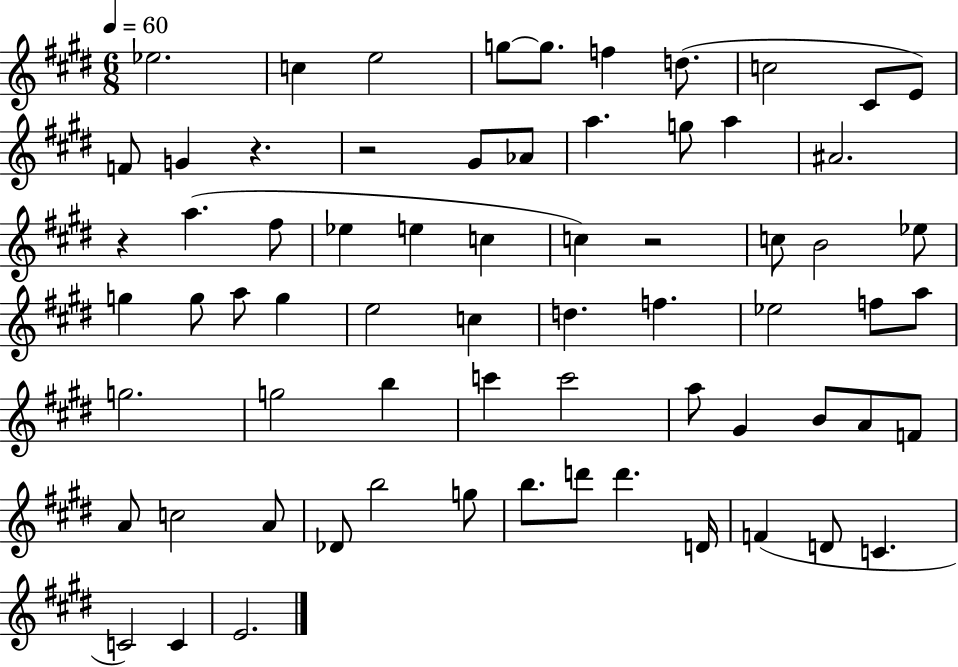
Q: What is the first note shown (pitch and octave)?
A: Eb5